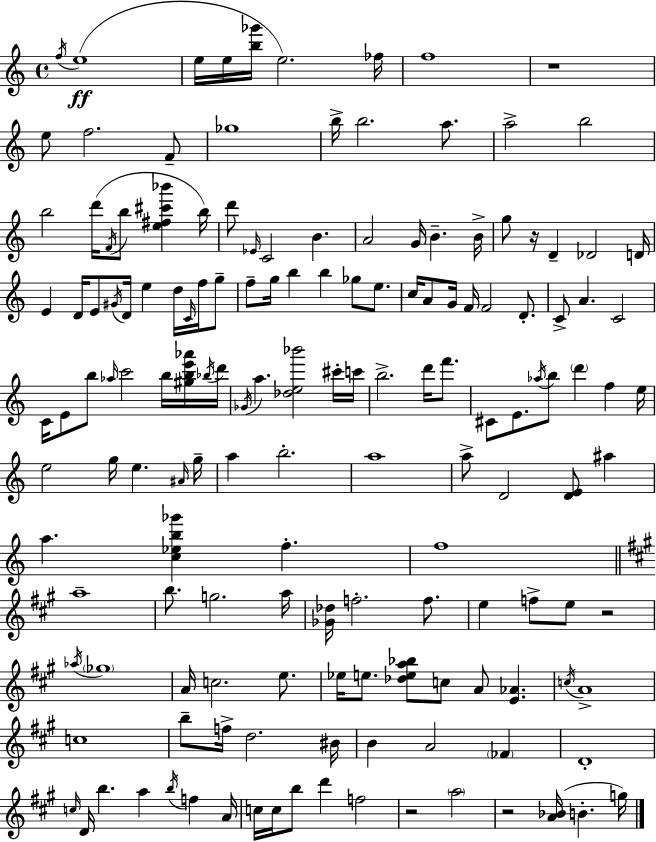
{
  \clef treble
  \time 4/4
  \defaultTimeSignature
  \key a \minor
  \acciaccatura { f''16 }\ff e''1( | e''16 e''16 <b'' ges'''>16 e''2.) fes''16 | f''1 | r1 | \break e''8 f''2. f'8-- | ges''1 | b''16-> b''2. a''8. | a''2-> b''2 | \break b''2 d'''16( \acciaccatura { f'16 } b''8 <e'' fis'' cis''' bes'''>4 b''16) | d'''8 \grace { ees'16 } c'2 b'4. | a'2 g'16 b'4.-- b'16-> | g''8 r16 d'4-- des'2 d'16 | \break e'4 d'16 e'8 \acciaccatura { gis'16 } d'16 e''4 d''16 \grace { c'16 } f''16 g''8-- | f''8-- g''16 b''4 b''4 ges''8 e''8. | c''16 a'8 g'16 f'16 f'2 d'8.-. | c'8-> a'4. c'2 | \break c'16 e'8 b''8 \grace { aes''16 } c'''2 b''16 <gis'' b'' e''' aes'''>16 \acciaccatura { bes''16 } d'''16 | \acciaccatura { ges'16 } a''4. <des'' e'' bes'''>2 cis'''16-. c'''16 | b''2.-> d'''16 f'''8. | cis'8 e'8. \acciaccatura { aes''16 } b''8 \parenthesize d'''4 f''4 e''16 | \break e''2 g''16 e''4. \grace { ais'16 } g''16-- | a''4 b''2.-. | a''1 | a''8-> d'2 <d' e'>8 ais''4 | \break a''4. <c'' ees'' b'' ges'''>4 f''4.-. | f''1 | \bar "||" \break \key a \major a''1-- | b''8. g''2. a''16 | <ges' des''>16 f''2.-. f''8. | e''4 f''8-> e''8 r2 | \break \acciaccatura { aes''16 } \parenthesize ges''1 | a'16 c''2. e''8. | ees''16 e''8. <des'' e'' a'' bes''>8 c''8 a'8 <e' aes'>4. | \acciaccatura { c''16 } a'1-> | \break c''1 | b''8-- f''16-> d''2. bis'16 | b'4 a'2 \parenthesize fes'4 | d'1-. | \break \grace { c''16 } d'16 b''4. a''4 \acciaccatura { b''16 } f''4 a'16 | c''16 c''16 b''8 d'''4 f''2 | r2 \parenthesize a''2 | r2 <a' bes'>16( b'4.-. g''16) | \break \bar "|."
}